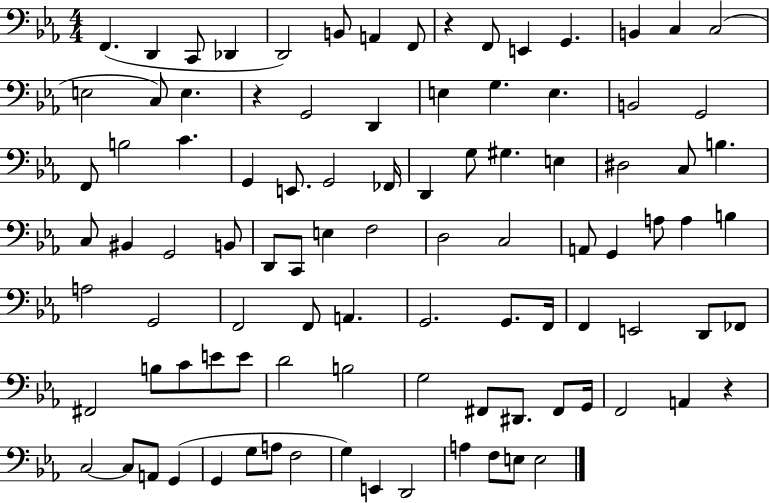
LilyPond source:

{
  \clef bass
  \numericTimeSignature
  \time 4/4
  \key ees \major
  f,4.( d,4 c,8 des,4 | d,2) b,8 a,4 f,8 | r4 f,8 e,4 g,4. | b,4 c4 c2( | \break e2 c8) e4. | r4 g,2 d,4 | e4 g4. e4. | b,2 g,2 | \break f,8 b2 c'4. | g,4 e,8. g,2 fes,16 | d,4 g8 gis4. e4 | dis2 c8 b4. | \break c8 bis,4 g,2 b,8 | d,8 c,8 e4 f2 | d2 c2 | a,8 g,4 a8 a4 b4 | \break a2 g,2 | f,2 f,8 a,4. | g,2. g,8. f,16 | f,4 e,2 d,8 fes,8 | \break fis,2 b8 c'8 e'8 e'8 | d'2 b2 | g2 fis,8 dis,8. fis,8 g,16 | f,2 a,4 r4 | \break c2~ c8 a,8 g,4( | g,4 g8 a8 f2 | g4) e,4 d,2 | a4 f8 e8 e2 | \break \bar "|."
}